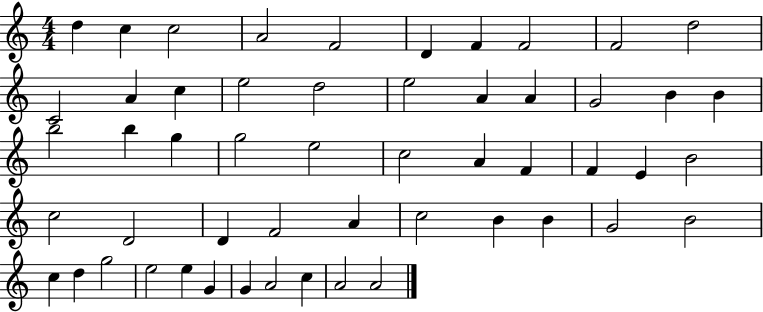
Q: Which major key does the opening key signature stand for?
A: C major